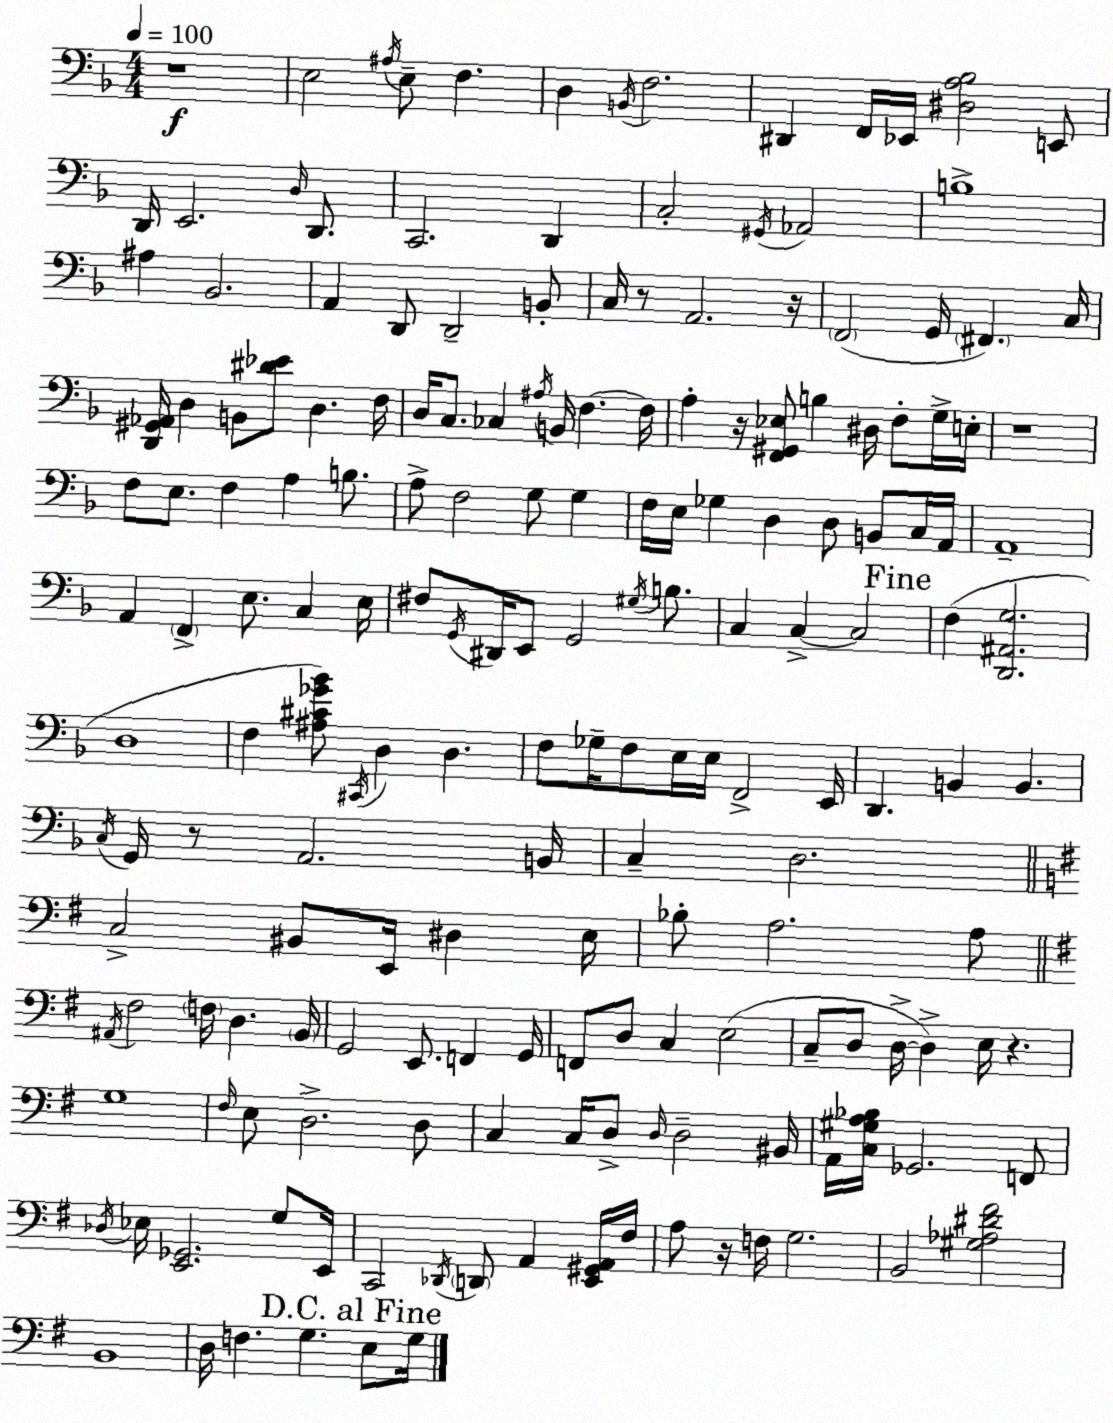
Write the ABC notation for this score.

X:1
T:
M:4/4
L:1/8
Q:1/4=100
K:Dm clef=bass
!f!z8 | E,4 {/^A,/2} !tenuto!E, F,3 | D,2 {/=B,,/2} F,6 | ^D,,2 F,,/2 _E,,/2 [^D,A,B,]4 =E,, |
D,,/2 E,,6 {D,/2} D,,3/2 | C,,6 D,,2 | .C,4 {/^G,,/2} _A,,4 | !accent!=B,8 |
^A,2 B,,6 | A,,2 D,, !tenuto!D,,4 .=B,, | C,/2 z A,,6 z/2 | (F,,4 G,,/2 ^F,,3) C,/2 |
[D,,^G,,_A,,]/2 D,2 =B,, [^D_E] =D,3 F,/2 | D,/2 C,3/2 _C,2 {/^A,/2} =B,,/2 F,3- F,/2 | .A,2 z/2 [F,,^G,,_E,] =B,2 ^D,/2 .F, !accent!=G,/2 .=E,/2 | z8 |
F, E,3/2 F,2 A,2 =B,3/2 | !accent!A, F,4 G, G,2 | F,/2 E,/2 _G,2 D,2 D, =B,, C,/2 A,,/2 | !tenuto!A,,8 |
A,,2 !accent!F,,2 E,3/2 C,2 E,/2 | ^F, {/G,,/2} ^D,,/2 E,, G,,4 {/^G,/2} =B,3/2 | C,2 !accent!C,2- C,4 "^Fine"| (F,2 [D,,^A,,G,]6 |
D,8 | F,2 [^A,^C_GB]) {/^C,,/2} D,2 D,3 | F, !tenuto!_G,/2 F, E,/2 E,/2 !accent!F,,4 E,,/2 | D,,3 =B,,2 =B,,3 |
{/C,/2} G,,/2 z A,,6 =B,,/2 | !tenuto!C,2 D,6 ||
K:Em clef=bass
!accent!C,4 ^B,, E,,/2 ^D,2 E,/2 | ._B, A,6 A, ||
K:G clef=bass
{/^A,,/2} F,4 =F,/2 D,3 B,,/2 | G,,4 E,,3/2 =F,,2 G,,/2 | =F,, D, C,2 (E,4 | !tenuto!C, D, !accent!D,/2- !accent!D,2) E,/2 z3 |
G,8 | {F,/2} E, !accent!D,6 D, | C,2 C,/2 !accent!D, {D,/2} !tenuto!D,4 ^B,,/2 | A,,/2 [C,^G,A,_B,]/2 _G,,6 =F,, |
{/_D,/2} _E,/2 [=E,,_G,,]6 =G, =E,,/2 | C,,4 {/_D,,/2} =D,, A,,2 [E,,^G,,A,,]/2 F,/2 | A, z/2 =F,/2 G,6 | B,,4 [^G,_A,^DF]4 |
B,,8 | D,/2 =F,3 G,3 E, G,/2 "^D.C. al Fine"|]